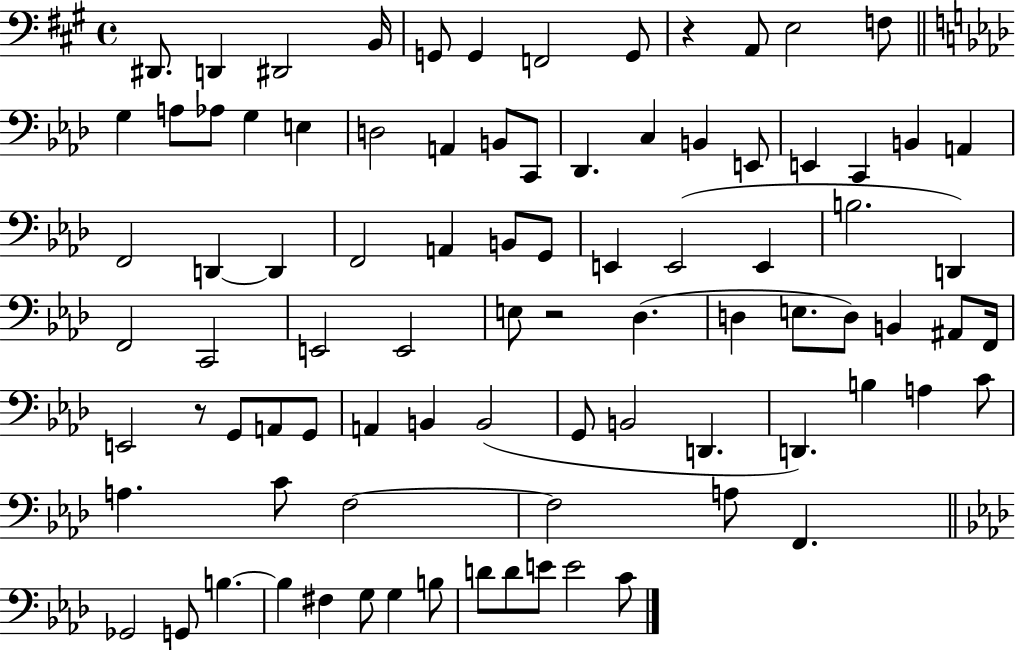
D#2/e. D2/q D#2/h B2/s G2/e G2/q F2/h G2/e R/q A2/e E3/h F3/e G3/q A3/e Ab3/e G3/q E3/q D3/h A2/q B2/e C2/e Db2/q. C3/q B2/q E2/e E2/q C2/q B2/q A2/q F2/h D2/q D2/q F2/h A2/q B2/e G2/e E2/q E2/h E2/q B3/h. D2/q F2/h C2/h E2/h E2/h E3/e R/h Db3/q. D3/q E3/e. D3/e B2/q A#2/e F2/s E2/h R/e G2/e A2/e G2/e A2/q B2/q B2/h G2/e B2/h D2/q. D2/q. B3/q A3/q C4/e A3/q. C4/e F3/h F3/h A3/e F2/q. Gb2/h G2/e B3/q. B3/q F#3/q G3/e G3/q B3/e D4/e D4/e E4/e E4/h C4/e